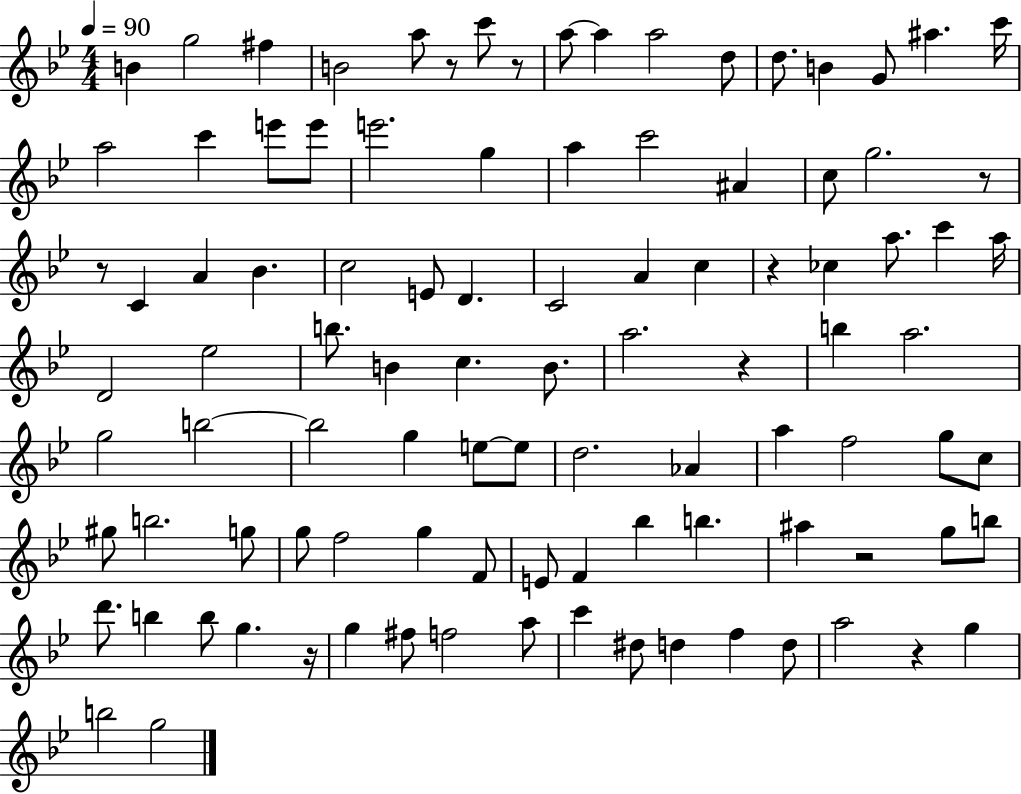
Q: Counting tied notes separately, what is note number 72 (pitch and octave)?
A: A#5